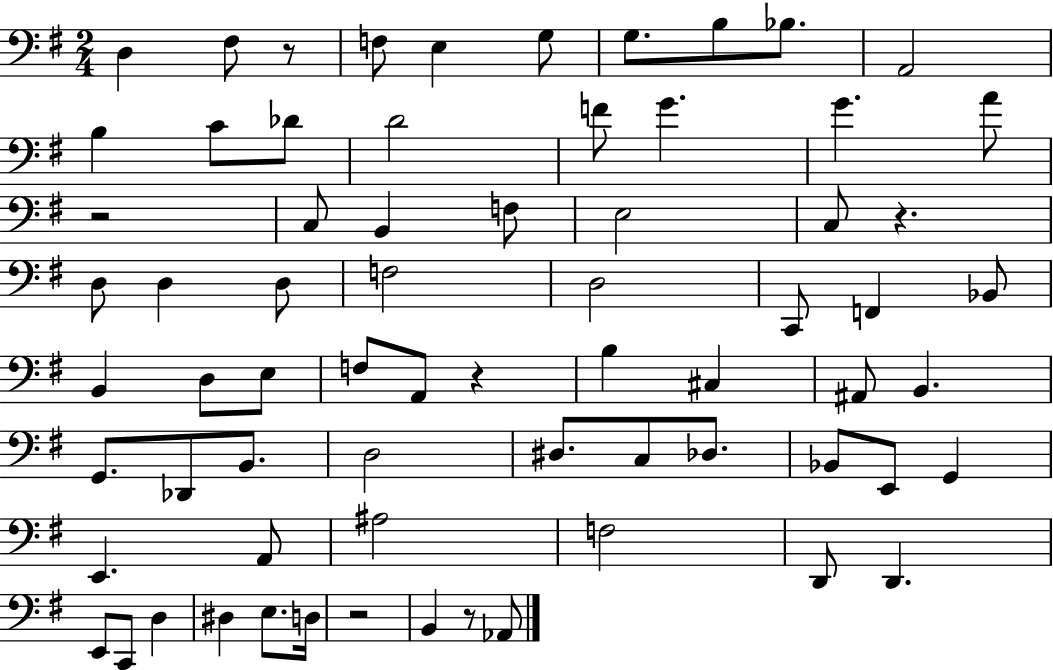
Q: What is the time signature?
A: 2/4